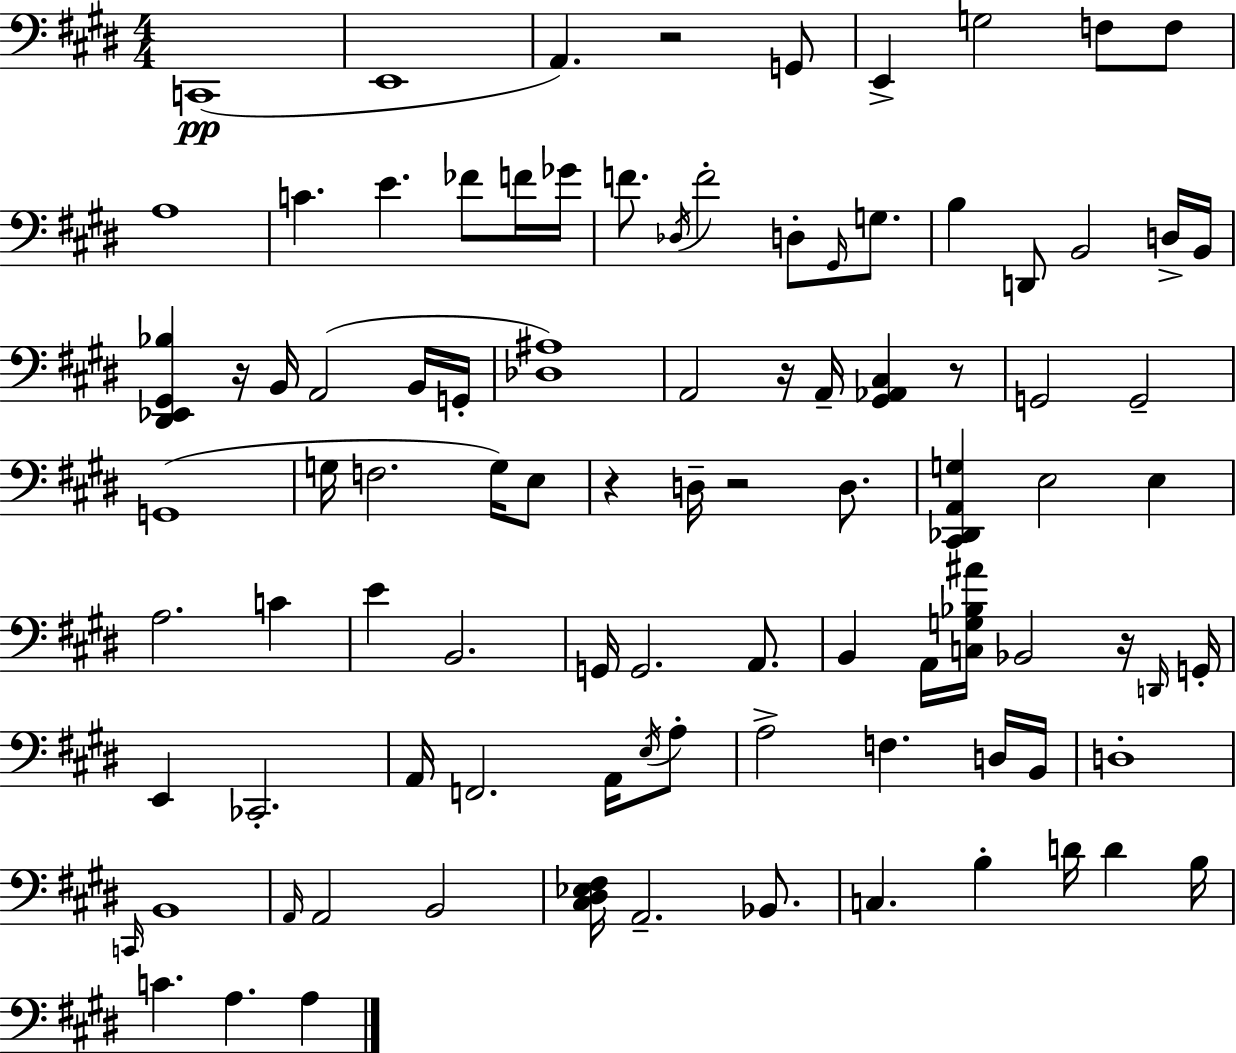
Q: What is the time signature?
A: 4/4